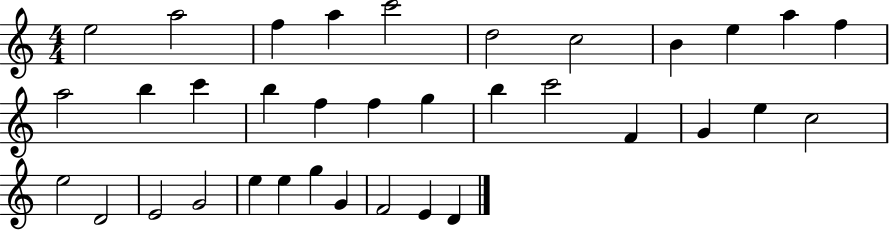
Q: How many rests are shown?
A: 0